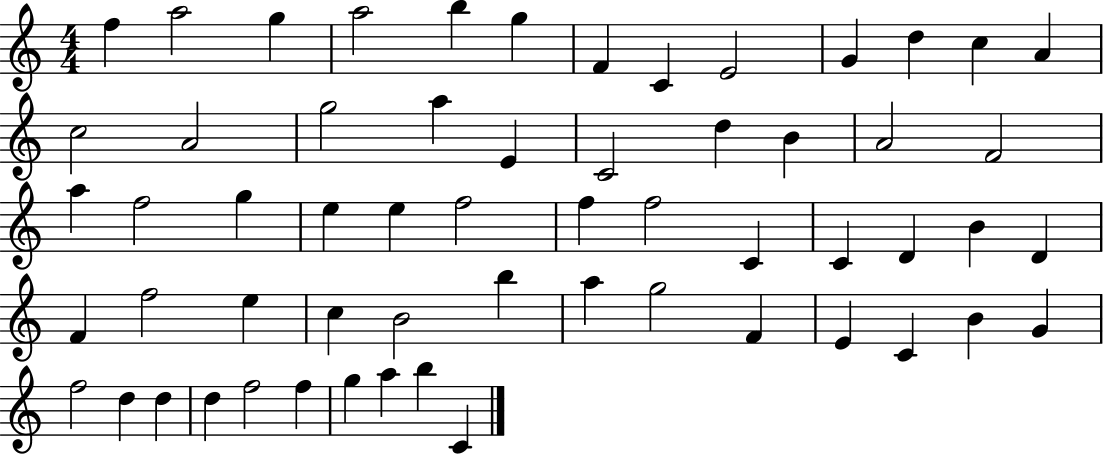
{
  \clef treble
  \numericTimeSignature
  \time 4/4
  \key c \major
  f''4 a''2 g''4 | a''2 b''4 g''4 | f'4 c'4 e'2 | g'4 d''4 c''4 a'4 | \break c''2 a'2 | g''2 a''4 e'4 | c'2 d''4 b'4 | a'2 f'2 | \break a''4 f''2 g''4 | e''4 e''4 f''2 | f''4 f''2 c'4 | c'4 d'4 b'4 d'4 | \break f'4 f''2 e''4 | c''4 b'2 b''4 | a''4 g''2 f'4 | e'4 c'4 b'4 g'4 | \break f''2 d''4 d''4 | d''4 f''2 f''4 | g''4 a''4 b''4 c'4 | \bar "|."
}